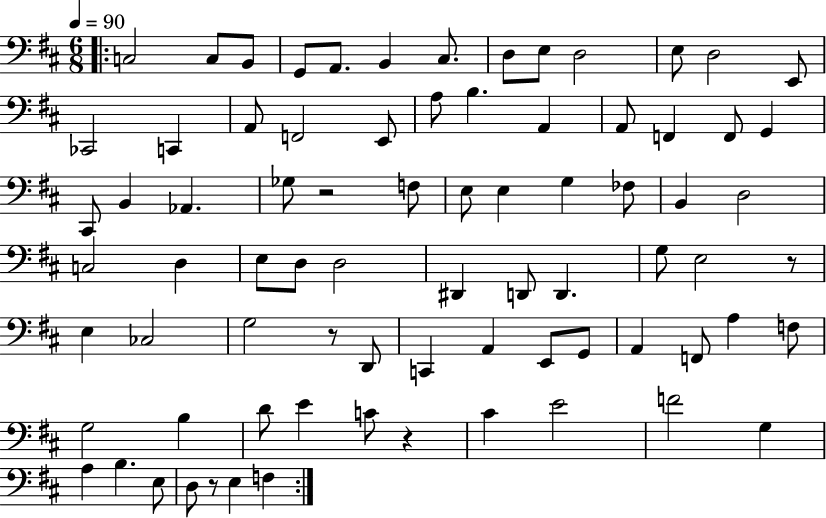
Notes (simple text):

C3/h C3/e B2/e G2/e A2/e. B2/q C#3/e. D3/e E3/e D3/h E3/e D3/h E2/e Cb2/h C2/q A2/e F2/h E2/e A3/e B3/q. A2/q A2/e F2/q F2/e G2/q C#2/e B2/q Ab2/q. Gb3/e R/h F3/e E3/e E3/q G3/q Fb3/e B2/q D3/h C3/h D3/q E3/e D3/e D3/h D#2/q D2/e D2/q. G3/e E3/h R/e E3/q Cb3/h G3/h R/e D2/e C2/q A2/q E2/e G2/e A2/q F2/e A3/q F3/e G3/h B3/q D4/e E4/q C4/e R/q C#4/q E4/h F4/h G3/q A3/q B3/q. E3/e D3/e R/e E3/q F3/q